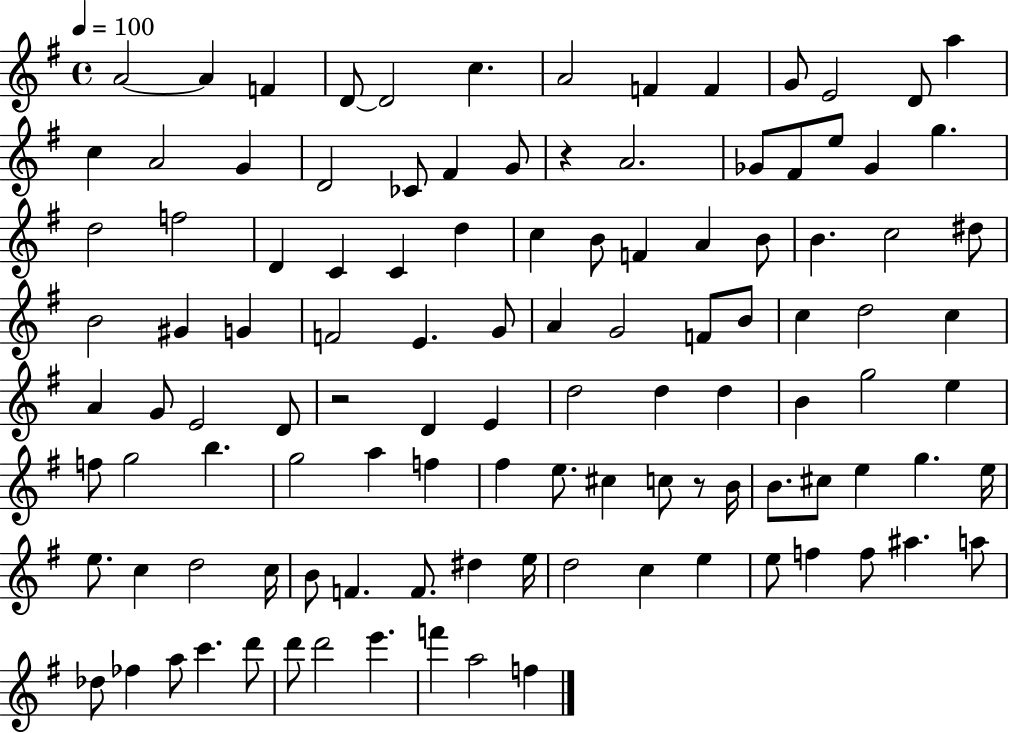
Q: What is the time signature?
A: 4/4